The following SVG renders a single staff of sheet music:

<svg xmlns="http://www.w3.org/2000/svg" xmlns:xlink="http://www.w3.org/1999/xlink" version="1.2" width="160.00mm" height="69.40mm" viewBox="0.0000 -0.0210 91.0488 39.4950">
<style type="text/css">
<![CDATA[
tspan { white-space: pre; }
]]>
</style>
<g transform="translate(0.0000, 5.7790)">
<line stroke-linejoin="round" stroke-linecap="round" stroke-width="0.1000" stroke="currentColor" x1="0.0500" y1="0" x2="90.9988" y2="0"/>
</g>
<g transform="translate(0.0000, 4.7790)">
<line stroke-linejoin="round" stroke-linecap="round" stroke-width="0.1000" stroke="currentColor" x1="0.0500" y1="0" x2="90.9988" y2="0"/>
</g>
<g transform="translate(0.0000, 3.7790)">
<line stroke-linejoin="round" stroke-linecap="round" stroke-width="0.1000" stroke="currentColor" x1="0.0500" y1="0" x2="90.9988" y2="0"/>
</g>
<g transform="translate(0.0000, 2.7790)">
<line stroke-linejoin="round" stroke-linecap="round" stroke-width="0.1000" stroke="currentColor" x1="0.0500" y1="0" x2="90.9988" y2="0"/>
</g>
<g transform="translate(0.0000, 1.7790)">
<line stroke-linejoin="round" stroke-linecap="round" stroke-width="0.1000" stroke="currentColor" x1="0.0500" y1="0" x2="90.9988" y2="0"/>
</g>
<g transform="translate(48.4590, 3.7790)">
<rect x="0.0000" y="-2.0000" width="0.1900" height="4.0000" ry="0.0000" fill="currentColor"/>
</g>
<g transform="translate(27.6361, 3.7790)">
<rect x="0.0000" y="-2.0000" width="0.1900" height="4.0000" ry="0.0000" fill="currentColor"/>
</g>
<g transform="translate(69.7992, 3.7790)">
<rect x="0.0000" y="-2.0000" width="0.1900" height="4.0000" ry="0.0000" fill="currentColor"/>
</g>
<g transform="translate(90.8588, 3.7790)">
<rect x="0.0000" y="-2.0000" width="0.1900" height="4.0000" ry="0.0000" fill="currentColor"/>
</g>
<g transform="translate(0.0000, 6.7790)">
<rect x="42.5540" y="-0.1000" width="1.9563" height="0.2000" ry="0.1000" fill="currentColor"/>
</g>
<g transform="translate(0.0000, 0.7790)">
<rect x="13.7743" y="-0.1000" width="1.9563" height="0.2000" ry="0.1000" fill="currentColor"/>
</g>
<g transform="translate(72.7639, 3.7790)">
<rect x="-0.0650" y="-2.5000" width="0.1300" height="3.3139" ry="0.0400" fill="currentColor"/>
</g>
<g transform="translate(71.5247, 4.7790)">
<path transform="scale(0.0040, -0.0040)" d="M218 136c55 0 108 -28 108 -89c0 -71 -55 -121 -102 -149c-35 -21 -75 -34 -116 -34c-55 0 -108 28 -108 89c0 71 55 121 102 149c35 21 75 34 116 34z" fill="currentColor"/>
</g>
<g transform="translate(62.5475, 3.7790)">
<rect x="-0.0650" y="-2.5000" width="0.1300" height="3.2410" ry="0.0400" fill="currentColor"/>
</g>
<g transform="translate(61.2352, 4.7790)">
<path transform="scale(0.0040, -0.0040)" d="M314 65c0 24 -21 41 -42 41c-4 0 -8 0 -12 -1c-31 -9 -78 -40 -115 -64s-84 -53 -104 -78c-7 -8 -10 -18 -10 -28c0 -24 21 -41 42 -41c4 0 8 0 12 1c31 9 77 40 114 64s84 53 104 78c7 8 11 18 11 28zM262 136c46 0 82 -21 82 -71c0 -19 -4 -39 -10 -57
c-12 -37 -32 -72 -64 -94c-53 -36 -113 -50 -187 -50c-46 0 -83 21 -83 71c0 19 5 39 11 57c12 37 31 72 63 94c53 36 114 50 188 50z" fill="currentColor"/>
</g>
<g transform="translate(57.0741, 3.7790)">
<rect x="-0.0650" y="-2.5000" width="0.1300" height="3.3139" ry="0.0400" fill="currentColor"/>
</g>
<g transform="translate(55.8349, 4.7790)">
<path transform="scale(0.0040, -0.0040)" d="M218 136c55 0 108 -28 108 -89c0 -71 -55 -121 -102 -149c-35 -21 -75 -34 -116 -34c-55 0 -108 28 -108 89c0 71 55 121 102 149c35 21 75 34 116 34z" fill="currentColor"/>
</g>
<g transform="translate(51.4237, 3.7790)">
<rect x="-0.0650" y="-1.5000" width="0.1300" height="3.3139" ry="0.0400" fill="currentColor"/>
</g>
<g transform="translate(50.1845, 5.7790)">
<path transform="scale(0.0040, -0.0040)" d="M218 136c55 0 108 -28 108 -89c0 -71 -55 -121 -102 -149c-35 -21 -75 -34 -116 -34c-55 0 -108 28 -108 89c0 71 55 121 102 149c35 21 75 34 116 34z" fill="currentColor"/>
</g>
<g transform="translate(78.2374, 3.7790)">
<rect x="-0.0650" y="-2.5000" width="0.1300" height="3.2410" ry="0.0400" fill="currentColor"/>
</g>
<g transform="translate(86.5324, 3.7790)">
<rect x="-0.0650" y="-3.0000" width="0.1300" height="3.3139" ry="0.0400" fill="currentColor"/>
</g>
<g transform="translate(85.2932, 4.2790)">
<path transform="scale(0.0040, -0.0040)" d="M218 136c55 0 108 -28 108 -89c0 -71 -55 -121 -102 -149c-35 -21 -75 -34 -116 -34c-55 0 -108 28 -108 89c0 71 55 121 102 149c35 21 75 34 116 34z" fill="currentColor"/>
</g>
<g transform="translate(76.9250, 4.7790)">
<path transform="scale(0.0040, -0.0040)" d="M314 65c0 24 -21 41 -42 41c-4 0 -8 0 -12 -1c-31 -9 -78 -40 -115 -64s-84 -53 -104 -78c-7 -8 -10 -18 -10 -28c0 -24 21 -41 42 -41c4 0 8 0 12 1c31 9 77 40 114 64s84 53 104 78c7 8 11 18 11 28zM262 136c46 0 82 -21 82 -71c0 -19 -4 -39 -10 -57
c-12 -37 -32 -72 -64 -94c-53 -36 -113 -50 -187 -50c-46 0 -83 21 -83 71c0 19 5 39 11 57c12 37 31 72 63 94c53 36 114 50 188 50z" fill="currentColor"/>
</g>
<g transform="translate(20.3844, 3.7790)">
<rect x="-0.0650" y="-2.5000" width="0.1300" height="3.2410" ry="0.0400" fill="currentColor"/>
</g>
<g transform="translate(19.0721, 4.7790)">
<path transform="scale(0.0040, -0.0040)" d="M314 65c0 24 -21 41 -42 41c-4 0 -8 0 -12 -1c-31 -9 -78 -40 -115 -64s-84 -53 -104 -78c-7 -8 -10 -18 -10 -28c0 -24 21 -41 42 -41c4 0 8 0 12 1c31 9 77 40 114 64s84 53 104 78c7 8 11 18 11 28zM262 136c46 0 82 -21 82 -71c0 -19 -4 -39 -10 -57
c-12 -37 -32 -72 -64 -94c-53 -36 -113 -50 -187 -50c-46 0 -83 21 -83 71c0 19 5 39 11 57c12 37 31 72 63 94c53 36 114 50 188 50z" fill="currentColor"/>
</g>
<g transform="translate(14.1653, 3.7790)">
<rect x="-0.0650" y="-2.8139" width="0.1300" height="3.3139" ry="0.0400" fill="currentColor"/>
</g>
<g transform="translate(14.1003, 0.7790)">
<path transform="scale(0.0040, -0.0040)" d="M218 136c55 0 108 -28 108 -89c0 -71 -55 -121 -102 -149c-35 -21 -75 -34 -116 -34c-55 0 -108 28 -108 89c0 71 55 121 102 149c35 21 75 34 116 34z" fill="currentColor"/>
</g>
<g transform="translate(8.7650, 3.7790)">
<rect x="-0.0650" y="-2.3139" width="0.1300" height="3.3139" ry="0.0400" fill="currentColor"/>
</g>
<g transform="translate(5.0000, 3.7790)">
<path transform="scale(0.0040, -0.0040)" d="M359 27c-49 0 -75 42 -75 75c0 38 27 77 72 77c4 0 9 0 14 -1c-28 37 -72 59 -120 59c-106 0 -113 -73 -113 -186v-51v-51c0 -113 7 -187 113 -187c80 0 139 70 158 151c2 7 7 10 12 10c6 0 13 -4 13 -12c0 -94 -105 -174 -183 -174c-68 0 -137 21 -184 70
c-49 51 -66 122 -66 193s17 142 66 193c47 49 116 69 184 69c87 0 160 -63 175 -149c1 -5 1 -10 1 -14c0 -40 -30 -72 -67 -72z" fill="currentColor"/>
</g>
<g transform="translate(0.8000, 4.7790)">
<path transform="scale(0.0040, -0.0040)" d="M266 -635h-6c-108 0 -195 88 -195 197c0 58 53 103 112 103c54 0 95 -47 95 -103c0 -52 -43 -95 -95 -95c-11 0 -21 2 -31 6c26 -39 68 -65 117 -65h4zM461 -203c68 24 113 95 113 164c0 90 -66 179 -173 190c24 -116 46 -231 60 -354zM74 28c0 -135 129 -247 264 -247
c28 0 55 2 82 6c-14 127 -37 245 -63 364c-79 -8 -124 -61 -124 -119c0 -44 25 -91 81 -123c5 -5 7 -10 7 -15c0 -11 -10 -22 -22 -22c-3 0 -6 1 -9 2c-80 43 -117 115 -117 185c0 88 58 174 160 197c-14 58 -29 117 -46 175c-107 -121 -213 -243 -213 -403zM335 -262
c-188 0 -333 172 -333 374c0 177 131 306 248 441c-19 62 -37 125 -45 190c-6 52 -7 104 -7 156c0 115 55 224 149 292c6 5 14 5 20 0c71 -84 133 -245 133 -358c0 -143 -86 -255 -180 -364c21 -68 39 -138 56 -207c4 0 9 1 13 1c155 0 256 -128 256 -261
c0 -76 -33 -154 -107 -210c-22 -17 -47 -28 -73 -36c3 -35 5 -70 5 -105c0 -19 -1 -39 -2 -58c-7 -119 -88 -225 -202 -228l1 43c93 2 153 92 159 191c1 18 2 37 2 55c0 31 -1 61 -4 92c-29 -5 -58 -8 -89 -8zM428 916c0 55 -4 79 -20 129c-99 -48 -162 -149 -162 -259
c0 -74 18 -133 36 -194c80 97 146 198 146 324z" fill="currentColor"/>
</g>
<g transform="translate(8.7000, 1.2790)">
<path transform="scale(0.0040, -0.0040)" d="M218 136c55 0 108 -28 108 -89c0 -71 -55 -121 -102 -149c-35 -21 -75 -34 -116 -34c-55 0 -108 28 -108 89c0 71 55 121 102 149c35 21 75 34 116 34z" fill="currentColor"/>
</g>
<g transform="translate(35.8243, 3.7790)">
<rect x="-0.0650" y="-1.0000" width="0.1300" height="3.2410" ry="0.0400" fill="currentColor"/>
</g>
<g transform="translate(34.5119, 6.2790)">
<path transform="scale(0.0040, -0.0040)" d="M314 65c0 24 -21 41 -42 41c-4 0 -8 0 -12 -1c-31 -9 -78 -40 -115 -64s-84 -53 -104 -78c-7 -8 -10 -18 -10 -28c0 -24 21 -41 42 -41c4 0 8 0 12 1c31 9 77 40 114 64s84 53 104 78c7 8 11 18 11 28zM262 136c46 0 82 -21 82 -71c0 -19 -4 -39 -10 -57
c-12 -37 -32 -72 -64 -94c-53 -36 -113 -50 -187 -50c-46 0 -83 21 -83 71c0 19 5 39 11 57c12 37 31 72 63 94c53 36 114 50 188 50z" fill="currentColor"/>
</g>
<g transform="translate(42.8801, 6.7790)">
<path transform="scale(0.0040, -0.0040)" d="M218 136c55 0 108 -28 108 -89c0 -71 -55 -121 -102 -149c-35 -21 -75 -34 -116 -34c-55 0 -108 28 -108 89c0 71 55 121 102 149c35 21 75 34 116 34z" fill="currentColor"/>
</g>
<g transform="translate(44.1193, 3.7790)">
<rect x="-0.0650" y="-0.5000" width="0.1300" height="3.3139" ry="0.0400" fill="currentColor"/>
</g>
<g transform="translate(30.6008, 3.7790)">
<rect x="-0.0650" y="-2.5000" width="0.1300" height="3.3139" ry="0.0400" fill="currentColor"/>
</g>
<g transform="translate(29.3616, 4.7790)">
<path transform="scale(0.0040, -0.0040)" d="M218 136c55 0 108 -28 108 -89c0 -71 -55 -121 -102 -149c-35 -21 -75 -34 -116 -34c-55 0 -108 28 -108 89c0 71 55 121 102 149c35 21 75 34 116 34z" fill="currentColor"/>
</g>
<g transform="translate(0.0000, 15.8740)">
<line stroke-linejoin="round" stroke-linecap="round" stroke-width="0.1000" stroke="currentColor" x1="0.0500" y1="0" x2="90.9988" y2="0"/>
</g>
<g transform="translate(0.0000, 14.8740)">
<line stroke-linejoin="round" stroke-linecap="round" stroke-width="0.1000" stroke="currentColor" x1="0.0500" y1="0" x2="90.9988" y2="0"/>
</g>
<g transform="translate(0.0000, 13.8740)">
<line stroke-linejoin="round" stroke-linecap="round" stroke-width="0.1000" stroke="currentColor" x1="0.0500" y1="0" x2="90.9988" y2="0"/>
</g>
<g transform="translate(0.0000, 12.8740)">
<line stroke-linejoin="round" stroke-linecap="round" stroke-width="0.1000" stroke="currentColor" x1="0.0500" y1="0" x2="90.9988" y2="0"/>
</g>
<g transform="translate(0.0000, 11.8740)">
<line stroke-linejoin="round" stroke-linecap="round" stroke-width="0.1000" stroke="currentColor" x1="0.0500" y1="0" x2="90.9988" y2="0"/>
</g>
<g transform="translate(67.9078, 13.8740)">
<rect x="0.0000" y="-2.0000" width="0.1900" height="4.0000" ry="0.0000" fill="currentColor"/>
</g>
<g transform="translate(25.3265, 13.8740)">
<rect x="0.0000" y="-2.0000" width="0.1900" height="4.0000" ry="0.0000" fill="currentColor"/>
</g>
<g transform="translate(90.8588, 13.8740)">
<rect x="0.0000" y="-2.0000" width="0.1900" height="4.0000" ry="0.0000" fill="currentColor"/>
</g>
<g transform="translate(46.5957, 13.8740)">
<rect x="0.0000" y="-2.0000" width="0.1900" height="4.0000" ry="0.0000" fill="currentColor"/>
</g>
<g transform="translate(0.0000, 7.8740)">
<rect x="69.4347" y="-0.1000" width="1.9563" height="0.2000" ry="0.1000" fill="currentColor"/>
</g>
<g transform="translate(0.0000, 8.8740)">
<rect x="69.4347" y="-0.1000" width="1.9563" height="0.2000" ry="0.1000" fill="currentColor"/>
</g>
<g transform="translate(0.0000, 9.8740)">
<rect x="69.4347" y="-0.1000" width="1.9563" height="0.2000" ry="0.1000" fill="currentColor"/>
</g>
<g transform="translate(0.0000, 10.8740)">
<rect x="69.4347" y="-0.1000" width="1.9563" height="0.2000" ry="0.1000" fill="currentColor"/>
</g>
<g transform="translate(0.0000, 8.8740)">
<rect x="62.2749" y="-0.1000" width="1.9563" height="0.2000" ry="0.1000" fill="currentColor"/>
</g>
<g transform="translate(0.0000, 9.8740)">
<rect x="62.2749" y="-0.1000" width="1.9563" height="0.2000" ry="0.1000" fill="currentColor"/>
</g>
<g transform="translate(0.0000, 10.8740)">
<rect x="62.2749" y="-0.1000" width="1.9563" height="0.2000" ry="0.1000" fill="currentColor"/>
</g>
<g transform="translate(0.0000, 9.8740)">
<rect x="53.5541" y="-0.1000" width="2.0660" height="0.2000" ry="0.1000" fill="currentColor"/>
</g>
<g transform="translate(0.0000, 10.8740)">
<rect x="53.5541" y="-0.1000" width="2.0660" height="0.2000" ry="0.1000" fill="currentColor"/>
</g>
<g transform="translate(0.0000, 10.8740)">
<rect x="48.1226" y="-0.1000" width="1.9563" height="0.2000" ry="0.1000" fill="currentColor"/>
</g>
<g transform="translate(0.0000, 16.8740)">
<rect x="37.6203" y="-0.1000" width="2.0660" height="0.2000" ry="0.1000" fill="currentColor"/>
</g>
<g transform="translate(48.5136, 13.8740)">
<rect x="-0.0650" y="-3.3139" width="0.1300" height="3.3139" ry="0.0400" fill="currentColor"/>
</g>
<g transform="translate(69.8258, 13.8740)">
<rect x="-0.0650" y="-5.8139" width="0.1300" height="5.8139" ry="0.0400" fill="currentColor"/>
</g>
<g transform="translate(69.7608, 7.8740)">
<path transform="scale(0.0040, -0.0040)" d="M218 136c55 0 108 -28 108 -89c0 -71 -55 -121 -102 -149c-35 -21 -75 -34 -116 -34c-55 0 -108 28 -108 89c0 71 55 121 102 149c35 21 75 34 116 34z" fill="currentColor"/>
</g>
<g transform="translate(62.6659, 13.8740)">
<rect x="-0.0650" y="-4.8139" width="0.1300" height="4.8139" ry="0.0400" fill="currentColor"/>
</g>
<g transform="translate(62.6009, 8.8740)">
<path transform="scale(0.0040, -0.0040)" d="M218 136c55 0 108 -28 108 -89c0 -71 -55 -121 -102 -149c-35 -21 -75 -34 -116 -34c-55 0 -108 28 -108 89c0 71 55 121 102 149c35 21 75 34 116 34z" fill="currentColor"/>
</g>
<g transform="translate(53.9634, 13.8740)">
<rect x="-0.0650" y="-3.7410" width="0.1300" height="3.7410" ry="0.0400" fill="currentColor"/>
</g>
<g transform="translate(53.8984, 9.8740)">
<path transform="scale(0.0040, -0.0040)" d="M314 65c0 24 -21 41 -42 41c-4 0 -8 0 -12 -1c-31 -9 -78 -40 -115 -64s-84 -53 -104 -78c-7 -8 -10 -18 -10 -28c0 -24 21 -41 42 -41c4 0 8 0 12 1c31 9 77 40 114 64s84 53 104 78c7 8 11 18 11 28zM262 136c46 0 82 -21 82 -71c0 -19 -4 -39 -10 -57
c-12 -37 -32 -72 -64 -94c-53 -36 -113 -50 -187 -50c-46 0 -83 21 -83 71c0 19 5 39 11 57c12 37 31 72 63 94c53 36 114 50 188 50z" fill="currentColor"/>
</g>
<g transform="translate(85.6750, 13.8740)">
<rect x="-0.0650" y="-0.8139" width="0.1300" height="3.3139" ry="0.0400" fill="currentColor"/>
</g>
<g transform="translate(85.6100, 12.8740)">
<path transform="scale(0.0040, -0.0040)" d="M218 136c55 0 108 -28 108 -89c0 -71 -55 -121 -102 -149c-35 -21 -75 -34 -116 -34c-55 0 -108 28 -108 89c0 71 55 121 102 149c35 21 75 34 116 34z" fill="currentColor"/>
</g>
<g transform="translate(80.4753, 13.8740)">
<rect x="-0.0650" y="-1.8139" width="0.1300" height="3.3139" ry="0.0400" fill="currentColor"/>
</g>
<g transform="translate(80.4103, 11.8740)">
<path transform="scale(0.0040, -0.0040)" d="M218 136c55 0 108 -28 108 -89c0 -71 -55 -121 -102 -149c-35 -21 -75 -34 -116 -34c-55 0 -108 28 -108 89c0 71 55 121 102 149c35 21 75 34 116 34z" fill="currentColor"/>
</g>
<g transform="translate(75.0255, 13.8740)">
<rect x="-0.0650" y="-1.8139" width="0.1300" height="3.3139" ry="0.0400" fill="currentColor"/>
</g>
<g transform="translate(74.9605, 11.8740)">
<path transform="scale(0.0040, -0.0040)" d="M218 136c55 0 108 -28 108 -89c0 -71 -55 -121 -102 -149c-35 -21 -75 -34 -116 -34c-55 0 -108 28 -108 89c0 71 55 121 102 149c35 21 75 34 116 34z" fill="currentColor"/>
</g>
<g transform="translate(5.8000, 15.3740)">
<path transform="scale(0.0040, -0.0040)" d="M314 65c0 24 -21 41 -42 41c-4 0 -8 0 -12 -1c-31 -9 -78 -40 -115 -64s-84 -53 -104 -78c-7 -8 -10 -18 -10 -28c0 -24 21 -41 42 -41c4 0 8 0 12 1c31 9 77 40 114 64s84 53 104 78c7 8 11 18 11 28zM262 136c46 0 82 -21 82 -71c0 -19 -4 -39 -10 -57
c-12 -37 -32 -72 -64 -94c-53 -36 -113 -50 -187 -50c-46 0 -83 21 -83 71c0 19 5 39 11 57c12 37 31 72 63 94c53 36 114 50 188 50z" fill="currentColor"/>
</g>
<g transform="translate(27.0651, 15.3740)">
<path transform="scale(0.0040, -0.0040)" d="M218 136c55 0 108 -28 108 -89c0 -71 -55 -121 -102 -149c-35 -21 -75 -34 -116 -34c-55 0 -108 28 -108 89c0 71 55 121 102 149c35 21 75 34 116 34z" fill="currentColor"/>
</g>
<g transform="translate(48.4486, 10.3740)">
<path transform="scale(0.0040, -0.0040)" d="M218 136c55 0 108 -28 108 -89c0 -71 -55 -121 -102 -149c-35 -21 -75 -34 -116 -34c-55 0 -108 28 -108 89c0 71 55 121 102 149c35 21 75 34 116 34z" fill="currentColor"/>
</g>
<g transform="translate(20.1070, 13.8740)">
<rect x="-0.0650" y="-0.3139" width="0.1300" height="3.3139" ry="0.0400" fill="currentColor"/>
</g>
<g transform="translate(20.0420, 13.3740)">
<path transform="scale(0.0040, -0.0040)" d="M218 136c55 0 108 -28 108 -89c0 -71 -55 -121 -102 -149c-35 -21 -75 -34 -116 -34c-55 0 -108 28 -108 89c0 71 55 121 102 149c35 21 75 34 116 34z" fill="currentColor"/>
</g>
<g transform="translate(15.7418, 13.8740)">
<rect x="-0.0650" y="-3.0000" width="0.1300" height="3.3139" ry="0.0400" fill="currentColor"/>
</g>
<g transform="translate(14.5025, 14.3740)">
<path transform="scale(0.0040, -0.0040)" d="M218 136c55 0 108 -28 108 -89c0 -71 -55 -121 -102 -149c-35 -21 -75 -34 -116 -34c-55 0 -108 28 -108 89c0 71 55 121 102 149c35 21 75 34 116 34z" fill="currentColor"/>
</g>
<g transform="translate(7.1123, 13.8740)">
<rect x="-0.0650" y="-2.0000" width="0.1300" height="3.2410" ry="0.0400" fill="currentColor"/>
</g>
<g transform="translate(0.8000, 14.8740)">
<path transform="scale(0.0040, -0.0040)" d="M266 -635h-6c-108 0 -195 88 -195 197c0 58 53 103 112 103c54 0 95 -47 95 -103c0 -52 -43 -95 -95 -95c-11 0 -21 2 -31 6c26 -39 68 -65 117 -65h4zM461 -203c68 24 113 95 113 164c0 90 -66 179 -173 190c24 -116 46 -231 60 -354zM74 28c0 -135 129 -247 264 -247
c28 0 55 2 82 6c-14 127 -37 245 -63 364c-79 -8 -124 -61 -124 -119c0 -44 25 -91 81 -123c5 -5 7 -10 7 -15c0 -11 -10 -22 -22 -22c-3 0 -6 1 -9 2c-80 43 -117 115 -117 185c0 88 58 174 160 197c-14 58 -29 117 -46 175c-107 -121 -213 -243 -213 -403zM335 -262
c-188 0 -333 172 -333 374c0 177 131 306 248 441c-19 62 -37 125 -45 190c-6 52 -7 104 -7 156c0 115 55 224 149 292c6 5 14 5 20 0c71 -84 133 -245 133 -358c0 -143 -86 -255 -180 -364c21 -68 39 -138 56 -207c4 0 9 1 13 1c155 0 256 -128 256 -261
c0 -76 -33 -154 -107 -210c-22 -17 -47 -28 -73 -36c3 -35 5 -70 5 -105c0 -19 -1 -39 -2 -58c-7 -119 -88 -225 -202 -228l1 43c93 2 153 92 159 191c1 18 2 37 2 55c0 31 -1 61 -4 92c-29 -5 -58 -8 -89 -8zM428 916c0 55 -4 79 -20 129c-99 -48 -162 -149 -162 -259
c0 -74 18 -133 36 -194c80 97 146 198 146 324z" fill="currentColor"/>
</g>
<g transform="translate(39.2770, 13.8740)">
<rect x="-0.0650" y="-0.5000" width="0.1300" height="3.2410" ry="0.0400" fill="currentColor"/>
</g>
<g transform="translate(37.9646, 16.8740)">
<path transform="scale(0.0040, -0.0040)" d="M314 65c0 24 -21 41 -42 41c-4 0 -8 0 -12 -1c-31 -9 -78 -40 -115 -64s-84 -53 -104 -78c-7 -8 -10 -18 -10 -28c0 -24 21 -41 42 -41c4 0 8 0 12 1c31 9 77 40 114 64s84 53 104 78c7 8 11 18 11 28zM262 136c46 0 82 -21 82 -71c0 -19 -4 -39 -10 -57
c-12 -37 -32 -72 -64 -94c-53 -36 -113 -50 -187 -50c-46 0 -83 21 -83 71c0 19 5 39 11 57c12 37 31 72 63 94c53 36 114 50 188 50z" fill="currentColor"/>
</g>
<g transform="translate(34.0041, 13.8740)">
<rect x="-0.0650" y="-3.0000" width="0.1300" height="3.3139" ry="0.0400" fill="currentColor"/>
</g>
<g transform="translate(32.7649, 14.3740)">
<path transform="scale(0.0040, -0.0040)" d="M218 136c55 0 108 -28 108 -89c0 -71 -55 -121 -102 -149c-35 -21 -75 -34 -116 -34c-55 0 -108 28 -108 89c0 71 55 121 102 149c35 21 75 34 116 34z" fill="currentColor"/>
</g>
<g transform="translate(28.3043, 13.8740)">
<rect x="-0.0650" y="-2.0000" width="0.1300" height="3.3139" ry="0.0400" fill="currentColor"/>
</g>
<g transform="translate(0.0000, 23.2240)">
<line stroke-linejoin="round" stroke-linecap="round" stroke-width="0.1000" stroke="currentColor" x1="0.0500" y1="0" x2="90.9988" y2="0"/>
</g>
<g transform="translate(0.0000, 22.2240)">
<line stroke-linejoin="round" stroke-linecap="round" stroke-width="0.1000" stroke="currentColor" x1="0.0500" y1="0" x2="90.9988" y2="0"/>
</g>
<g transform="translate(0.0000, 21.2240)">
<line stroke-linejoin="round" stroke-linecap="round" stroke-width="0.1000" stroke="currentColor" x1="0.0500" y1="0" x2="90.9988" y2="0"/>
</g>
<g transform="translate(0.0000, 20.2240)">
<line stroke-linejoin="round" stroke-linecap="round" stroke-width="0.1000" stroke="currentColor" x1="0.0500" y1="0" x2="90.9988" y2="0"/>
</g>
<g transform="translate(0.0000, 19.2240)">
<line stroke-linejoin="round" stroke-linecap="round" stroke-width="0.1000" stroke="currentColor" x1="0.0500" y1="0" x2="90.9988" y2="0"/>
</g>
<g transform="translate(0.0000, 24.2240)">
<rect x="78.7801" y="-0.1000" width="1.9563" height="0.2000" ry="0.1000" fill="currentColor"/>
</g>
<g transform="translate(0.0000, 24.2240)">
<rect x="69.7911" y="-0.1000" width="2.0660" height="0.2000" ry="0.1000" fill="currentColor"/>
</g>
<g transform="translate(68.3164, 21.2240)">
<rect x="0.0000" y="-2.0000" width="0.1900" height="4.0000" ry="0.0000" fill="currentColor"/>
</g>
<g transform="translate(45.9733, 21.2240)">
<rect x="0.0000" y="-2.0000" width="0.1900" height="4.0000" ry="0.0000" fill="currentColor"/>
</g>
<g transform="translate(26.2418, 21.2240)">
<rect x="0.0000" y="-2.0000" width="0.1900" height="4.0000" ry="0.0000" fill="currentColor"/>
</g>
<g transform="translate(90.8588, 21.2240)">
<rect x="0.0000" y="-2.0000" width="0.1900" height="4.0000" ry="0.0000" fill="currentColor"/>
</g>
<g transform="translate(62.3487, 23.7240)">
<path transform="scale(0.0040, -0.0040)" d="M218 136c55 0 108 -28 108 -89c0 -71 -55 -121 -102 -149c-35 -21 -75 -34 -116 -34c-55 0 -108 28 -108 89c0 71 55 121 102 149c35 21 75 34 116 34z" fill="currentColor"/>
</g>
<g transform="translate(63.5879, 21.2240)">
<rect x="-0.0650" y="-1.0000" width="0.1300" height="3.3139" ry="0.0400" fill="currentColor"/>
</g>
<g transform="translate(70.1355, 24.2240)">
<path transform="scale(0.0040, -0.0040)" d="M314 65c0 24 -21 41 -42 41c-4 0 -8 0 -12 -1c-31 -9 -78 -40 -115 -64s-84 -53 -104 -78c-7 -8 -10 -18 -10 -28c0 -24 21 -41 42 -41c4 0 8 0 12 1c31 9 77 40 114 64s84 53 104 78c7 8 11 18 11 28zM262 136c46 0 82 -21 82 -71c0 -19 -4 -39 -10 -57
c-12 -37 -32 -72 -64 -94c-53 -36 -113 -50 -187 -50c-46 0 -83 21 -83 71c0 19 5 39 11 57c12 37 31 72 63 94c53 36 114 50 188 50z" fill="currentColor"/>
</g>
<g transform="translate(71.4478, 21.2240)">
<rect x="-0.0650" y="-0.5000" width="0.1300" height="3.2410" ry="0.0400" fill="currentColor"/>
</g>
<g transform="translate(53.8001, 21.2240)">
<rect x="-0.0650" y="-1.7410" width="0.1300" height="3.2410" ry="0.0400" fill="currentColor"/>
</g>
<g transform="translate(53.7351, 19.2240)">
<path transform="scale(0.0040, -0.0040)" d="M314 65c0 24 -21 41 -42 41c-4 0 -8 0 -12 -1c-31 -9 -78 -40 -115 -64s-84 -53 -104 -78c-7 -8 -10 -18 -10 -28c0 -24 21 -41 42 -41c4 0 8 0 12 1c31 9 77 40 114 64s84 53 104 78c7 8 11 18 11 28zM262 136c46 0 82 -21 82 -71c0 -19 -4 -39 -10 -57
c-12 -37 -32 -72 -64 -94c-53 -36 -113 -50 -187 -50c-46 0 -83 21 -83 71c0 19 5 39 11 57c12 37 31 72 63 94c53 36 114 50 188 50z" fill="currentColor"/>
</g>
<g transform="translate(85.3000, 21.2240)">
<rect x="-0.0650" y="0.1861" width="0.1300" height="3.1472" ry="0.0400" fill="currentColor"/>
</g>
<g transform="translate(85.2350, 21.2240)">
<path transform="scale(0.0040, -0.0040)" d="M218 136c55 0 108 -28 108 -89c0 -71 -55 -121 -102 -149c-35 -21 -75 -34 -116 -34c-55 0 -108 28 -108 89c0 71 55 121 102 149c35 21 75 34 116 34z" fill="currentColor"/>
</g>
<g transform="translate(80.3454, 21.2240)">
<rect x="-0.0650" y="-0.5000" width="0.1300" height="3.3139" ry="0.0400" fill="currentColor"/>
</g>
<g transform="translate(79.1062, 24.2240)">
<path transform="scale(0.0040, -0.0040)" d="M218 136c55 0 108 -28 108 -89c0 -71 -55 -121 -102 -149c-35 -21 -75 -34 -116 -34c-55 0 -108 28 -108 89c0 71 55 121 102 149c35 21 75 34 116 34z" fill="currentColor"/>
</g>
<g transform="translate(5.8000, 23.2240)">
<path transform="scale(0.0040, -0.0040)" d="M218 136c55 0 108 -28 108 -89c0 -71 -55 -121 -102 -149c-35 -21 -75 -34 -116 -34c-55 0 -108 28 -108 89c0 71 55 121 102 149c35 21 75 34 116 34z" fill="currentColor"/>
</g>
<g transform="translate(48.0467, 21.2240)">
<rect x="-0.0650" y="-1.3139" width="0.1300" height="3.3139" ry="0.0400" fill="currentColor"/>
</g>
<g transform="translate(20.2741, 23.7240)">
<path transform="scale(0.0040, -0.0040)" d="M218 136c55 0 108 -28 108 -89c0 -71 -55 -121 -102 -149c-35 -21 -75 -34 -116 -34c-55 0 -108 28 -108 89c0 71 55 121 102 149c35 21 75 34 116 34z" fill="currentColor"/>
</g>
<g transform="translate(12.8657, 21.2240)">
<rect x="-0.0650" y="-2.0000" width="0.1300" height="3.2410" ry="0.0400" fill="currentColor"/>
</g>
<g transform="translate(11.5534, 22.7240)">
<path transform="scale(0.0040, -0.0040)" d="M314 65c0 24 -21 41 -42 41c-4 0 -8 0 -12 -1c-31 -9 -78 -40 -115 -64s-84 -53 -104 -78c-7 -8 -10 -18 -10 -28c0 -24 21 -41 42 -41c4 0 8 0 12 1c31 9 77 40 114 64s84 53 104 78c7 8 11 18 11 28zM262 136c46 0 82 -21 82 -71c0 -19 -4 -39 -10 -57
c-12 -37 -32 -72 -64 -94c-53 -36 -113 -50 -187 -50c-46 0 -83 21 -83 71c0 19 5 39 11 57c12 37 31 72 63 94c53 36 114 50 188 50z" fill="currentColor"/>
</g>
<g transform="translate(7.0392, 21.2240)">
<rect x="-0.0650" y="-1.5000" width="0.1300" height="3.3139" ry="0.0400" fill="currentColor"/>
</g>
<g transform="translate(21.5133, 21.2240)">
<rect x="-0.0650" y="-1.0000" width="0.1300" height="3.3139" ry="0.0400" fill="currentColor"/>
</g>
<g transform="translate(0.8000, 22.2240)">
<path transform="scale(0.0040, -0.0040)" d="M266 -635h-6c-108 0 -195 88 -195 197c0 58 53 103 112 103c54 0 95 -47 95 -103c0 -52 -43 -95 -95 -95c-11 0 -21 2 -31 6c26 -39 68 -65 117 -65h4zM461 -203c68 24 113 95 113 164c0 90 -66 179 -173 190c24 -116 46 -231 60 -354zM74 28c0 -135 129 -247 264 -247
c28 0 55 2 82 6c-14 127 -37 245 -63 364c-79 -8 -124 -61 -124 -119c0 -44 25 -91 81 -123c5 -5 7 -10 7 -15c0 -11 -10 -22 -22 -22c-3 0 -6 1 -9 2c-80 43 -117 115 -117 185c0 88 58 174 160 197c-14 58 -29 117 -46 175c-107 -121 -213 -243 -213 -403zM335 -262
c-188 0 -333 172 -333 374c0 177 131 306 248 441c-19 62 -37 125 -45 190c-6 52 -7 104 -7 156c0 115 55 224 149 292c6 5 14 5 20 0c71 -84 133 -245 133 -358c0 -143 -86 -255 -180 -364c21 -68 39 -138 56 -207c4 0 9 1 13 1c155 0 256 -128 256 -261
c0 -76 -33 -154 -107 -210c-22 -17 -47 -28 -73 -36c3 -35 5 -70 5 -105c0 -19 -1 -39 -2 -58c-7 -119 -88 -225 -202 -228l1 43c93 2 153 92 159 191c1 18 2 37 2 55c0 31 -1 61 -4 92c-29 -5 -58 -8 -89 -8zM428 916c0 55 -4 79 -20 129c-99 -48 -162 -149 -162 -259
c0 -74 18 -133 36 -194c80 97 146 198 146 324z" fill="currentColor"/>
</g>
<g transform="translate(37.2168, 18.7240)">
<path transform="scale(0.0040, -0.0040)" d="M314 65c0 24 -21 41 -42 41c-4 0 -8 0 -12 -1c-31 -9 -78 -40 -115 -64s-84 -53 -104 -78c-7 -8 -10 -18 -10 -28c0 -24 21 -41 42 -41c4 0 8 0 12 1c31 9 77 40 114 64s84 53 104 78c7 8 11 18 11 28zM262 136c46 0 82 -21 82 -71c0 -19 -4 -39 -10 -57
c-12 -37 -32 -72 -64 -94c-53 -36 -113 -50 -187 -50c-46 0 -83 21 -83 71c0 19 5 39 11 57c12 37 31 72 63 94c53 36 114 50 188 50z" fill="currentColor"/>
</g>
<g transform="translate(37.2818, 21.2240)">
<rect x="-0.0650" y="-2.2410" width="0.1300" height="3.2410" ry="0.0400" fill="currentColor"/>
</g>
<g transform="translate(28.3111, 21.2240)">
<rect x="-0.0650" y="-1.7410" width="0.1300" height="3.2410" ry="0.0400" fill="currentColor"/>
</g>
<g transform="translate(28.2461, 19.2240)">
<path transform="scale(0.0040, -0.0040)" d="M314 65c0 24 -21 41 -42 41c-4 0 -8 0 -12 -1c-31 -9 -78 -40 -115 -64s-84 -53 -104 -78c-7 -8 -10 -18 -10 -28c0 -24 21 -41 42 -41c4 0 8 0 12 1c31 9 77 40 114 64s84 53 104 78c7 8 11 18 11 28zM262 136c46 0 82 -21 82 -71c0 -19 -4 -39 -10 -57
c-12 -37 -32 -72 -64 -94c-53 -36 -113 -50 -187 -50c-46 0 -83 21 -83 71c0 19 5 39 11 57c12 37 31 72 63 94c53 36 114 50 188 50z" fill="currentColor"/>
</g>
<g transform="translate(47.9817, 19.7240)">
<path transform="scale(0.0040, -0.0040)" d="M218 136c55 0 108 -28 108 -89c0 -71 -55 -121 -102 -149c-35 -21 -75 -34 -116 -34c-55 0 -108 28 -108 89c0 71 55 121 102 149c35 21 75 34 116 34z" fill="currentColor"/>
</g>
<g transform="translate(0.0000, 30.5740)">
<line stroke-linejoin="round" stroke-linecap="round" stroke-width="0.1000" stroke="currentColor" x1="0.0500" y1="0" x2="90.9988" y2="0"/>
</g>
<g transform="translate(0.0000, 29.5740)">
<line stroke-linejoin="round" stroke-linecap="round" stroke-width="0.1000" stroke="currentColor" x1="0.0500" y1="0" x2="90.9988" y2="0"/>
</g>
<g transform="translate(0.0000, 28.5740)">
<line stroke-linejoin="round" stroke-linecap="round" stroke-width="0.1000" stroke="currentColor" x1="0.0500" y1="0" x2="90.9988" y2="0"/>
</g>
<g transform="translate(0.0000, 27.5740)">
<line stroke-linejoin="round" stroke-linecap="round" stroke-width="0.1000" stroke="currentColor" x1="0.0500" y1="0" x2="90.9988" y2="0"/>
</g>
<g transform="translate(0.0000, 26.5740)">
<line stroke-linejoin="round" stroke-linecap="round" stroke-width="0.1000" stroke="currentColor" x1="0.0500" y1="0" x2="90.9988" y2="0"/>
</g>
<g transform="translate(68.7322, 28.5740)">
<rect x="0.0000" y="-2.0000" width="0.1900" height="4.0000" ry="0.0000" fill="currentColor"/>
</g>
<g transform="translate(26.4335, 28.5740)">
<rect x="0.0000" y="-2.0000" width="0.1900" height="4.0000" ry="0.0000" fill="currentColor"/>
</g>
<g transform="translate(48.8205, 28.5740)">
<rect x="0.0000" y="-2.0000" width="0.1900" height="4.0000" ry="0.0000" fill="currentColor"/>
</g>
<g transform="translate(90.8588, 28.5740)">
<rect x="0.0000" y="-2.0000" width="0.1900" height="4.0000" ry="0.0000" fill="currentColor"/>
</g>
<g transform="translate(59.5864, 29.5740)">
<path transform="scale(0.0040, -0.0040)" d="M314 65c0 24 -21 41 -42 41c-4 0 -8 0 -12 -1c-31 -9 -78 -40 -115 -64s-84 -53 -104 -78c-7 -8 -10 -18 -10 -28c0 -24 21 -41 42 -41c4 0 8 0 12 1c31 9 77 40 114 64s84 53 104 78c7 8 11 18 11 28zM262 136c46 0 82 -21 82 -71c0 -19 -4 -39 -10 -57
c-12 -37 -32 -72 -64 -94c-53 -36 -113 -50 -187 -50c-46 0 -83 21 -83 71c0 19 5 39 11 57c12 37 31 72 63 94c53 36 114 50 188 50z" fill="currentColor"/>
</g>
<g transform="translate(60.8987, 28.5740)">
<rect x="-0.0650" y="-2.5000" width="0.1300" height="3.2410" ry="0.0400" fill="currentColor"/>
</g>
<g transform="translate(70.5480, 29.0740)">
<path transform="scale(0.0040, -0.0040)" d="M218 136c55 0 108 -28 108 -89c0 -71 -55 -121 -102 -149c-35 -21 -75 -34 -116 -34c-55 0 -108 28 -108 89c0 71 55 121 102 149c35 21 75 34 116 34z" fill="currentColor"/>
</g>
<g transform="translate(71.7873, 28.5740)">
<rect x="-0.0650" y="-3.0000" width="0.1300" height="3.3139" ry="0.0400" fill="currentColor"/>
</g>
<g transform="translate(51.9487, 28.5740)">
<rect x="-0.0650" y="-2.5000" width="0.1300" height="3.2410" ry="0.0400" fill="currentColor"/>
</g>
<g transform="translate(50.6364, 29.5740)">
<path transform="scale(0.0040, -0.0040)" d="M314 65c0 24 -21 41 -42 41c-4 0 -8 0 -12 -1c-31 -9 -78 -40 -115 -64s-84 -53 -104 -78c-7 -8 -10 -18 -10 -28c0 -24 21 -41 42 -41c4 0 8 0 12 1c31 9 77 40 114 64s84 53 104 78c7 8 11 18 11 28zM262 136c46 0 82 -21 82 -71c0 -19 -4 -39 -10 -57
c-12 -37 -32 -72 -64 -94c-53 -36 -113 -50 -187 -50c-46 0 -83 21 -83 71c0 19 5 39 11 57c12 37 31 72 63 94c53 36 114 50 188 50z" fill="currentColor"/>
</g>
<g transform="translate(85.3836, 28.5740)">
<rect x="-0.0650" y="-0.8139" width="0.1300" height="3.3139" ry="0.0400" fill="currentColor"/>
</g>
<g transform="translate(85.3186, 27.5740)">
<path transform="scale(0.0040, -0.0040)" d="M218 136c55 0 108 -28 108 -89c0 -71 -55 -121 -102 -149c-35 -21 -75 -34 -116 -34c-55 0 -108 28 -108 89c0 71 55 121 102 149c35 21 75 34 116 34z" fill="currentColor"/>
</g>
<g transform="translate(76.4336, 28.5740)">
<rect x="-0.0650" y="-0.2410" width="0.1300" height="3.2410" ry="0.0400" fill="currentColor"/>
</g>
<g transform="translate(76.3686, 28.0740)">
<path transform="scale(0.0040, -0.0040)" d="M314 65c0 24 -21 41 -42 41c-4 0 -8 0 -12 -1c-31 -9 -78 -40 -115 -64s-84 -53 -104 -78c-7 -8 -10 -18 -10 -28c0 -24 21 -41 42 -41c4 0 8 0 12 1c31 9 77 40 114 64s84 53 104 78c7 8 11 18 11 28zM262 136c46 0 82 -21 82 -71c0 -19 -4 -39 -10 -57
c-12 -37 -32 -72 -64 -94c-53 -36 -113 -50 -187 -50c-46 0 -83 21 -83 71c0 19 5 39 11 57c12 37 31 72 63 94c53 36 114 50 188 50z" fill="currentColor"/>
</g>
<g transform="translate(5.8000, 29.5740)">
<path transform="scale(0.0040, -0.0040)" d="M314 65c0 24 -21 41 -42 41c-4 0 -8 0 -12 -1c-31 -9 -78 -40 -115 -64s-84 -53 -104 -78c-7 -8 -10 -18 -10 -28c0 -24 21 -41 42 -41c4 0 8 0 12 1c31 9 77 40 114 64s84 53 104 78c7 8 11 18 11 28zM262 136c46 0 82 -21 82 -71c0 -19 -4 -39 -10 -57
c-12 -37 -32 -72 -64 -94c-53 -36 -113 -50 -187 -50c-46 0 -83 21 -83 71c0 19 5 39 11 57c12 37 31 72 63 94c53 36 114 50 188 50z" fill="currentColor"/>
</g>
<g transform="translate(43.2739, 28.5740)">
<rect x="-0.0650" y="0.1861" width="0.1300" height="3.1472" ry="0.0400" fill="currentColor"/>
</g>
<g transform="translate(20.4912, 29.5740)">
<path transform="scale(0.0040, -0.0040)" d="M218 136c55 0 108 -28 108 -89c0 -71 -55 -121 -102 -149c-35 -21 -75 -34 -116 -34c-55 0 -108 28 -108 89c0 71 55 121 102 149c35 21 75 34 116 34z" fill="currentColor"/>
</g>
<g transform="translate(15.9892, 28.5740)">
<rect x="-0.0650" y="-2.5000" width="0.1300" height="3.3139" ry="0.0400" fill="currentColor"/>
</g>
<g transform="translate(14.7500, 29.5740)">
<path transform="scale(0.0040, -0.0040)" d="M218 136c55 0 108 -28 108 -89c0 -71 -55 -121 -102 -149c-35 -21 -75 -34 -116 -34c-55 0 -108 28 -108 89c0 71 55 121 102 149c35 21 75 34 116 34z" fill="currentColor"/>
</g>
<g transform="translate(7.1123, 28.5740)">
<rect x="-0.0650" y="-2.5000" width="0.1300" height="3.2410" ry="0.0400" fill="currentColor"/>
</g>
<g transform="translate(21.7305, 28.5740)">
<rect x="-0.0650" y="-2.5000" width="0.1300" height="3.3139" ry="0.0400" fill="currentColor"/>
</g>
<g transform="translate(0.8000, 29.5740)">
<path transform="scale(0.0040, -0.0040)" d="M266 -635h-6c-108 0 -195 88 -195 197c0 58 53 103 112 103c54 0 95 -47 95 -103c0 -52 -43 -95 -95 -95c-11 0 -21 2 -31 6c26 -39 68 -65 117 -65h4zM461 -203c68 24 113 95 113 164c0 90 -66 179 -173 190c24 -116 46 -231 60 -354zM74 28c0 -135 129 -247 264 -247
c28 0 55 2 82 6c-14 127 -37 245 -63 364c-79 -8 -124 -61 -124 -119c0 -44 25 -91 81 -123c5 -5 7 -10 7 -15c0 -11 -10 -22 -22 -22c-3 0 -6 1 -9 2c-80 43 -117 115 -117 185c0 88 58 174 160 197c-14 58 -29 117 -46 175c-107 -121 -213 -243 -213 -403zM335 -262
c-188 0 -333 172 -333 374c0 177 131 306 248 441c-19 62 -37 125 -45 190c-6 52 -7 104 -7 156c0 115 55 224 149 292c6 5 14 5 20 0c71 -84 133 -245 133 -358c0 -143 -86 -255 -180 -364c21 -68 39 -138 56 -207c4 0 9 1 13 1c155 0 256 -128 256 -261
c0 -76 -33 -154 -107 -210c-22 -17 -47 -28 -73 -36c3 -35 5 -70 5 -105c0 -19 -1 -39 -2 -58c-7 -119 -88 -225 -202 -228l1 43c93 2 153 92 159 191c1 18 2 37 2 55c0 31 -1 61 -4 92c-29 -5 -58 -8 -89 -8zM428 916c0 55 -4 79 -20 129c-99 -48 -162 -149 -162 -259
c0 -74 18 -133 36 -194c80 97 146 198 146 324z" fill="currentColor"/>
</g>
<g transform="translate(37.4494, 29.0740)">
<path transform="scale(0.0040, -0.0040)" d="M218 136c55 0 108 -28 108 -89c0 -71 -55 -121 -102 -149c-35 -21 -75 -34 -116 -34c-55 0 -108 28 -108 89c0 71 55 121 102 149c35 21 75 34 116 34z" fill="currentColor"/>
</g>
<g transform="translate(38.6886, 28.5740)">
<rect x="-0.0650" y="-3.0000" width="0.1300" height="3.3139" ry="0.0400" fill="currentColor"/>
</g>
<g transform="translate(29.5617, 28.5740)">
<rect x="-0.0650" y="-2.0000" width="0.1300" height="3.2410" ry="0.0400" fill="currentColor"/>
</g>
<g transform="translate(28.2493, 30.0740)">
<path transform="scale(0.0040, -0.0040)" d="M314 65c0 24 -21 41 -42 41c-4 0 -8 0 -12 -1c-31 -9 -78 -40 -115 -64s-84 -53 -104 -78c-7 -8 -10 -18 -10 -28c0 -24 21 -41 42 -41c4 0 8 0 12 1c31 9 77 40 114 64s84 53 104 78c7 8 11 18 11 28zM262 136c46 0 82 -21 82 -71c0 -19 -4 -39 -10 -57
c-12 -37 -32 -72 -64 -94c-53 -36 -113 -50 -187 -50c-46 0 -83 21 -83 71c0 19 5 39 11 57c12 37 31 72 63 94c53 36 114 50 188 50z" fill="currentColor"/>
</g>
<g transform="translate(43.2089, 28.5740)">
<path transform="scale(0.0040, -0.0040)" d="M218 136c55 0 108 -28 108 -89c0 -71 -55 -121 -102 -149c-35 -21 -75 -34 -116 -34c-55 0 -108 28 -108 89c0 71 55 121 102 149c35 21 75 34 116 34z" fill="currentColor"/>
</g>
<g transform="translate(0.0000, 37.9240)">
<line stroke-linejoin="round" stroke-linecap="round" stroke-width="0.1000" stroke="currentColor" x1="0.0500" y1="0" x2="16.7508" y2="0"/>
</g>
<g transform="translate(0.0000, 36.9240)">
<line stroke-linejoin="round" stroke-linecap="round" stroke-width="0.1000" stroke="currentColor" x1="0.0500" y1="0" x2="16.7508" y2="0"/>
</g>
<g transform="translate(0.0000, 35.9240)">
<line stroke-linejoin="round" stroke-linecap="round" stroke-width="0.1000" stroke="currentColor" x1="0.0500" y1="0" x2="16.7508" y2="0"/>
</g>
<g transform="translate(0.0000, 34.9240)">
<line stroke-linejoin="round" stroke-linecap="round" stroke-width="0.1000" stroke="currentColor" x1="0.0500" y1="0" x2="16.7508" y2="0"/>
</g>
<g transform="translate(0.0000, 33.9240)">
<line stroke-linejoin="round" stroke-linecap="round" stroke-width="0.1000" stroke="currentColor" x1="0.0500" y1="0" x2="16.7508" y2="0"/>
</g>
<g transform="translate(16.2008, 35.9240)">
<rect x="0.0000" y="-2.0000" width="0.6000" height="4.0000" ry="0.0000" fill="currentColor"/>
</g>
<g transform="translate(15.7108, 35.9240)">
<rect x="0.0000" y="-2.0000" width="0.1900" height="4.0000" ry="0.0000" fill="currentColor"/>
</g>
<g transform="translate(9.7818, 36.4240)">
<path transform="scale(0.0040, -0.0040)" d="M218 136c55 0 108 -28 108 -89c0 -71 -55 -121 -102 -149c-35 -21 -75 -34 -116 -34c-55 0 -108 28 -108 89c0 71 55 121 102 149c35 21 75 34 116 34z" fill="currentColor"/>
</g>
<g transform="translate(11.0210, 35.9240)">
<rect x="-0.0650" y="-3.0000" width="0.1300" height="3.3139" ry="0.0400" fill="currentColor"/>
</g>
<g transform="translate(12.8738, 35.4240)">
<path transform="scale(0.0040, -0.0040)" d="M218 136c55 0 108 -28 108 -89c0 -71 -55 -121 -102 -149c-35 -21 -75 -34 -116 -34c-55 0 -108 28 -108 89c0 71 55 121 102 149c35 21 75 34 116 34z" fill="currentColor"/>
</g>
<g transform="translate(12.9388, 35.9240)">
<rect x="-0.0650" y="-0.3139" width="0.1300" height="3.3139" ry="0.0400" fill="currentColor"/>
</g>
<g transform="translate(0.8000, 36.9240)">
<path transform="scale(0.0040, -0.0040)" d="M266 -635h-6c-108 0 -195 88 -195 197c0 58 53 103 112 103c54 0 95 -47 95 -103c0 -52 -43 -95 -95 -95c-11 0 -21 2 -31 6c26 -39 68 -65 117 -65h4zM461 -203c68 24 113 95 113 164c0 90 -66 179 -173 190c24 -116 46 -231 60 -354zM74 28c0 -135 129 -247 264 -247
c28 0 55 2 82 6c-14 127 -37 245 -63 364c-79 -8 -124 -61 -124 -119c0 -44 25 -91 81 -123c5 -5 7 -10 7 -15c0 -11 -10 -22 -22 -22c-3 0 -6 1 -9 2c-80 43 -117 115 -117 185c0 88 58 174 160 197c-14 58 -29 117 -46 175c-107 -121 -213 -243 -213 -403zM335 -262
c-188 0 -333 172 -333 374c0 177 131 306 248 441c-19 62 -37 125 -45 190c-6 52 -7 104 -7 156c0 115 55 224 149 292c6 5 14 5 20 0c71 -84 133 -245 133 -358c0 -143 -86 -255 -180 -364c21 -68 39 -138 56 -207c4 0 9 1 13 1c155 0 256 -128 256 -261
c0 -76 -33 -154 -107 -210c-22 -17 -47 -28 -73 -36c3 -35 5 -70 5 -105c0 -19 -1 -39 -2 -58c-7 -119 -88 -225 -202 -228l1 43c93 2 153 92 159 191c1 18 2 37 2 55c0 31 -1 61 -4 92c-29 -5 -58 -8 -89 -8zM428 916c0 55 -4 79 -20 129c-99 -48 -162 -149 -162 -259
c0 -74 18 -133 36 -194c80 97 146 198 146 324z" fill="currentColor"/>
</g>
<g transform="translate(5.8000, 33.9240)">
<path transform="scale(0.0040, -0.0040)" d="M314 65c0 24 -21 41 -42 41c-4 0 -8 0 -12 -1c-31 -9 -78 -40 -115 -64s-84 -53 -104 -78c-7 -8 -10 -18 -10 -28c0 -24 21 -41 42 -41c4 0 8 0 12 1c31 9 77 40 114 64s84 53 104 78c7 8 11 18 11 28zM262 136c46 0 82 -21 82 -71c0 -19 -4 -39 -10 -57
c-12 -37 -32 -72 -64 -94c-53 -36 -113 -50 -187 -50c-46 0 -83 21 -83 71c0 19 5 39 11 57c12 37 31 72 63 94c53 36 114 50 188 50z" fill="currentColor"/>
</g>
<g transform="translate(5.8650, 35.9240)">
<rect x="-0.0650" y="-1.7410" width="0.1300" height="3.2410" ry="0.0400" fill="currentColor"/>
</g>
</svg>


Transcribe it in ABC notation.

X:1
T:
M:C
L:1/8
K:C
g2 a2 G4 | G2 D4 C2 | E2 G2 G4 | G2 G4 A2 |
F4 A2 c2 | F2 A2 C4 | b2 c'4 e'2 | g'2 f2 f2 d2 |
E2 F4 D2 | f4 g4 | e2 f4 D2 | C4 C2 B2 |
G4 G2 G2 | F4 A2 B2 | G4 G4 | A2 c4 d2 |
f4 A2 c2 |]